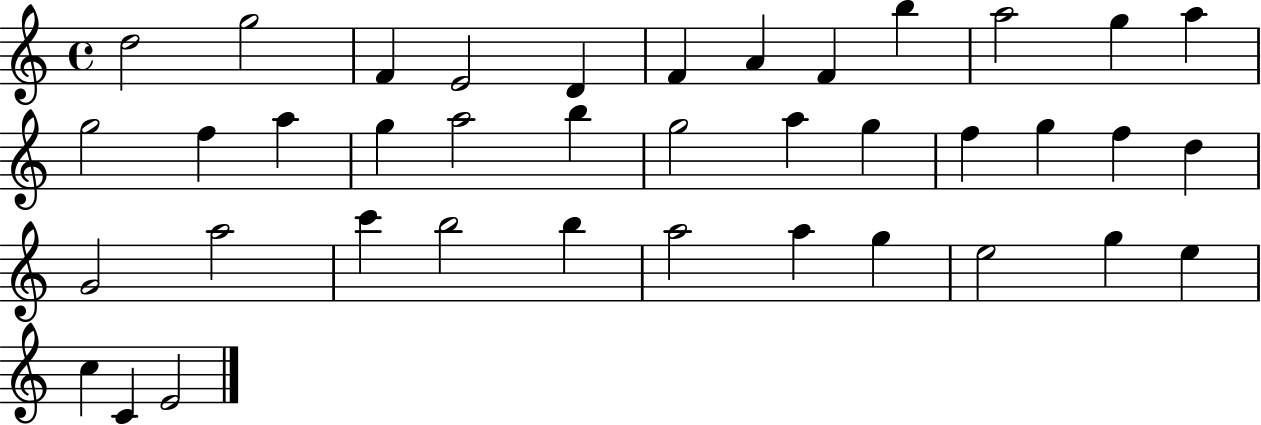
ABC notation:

X:1
T:
M:C
L:1/8
K:C
d4 g4 | F2 E4 D2 | F2 A2 F2 b2 | a4 g2 a2 |
g4 f2 a2 | g2 a4 b2 | g4 a2 g2 | f2 g2 f2 d2 |
G4 a4 | c'2 b4 b2 | a4 a2 g2 | e4 g2 e2 |
c2 C2 E4 |]